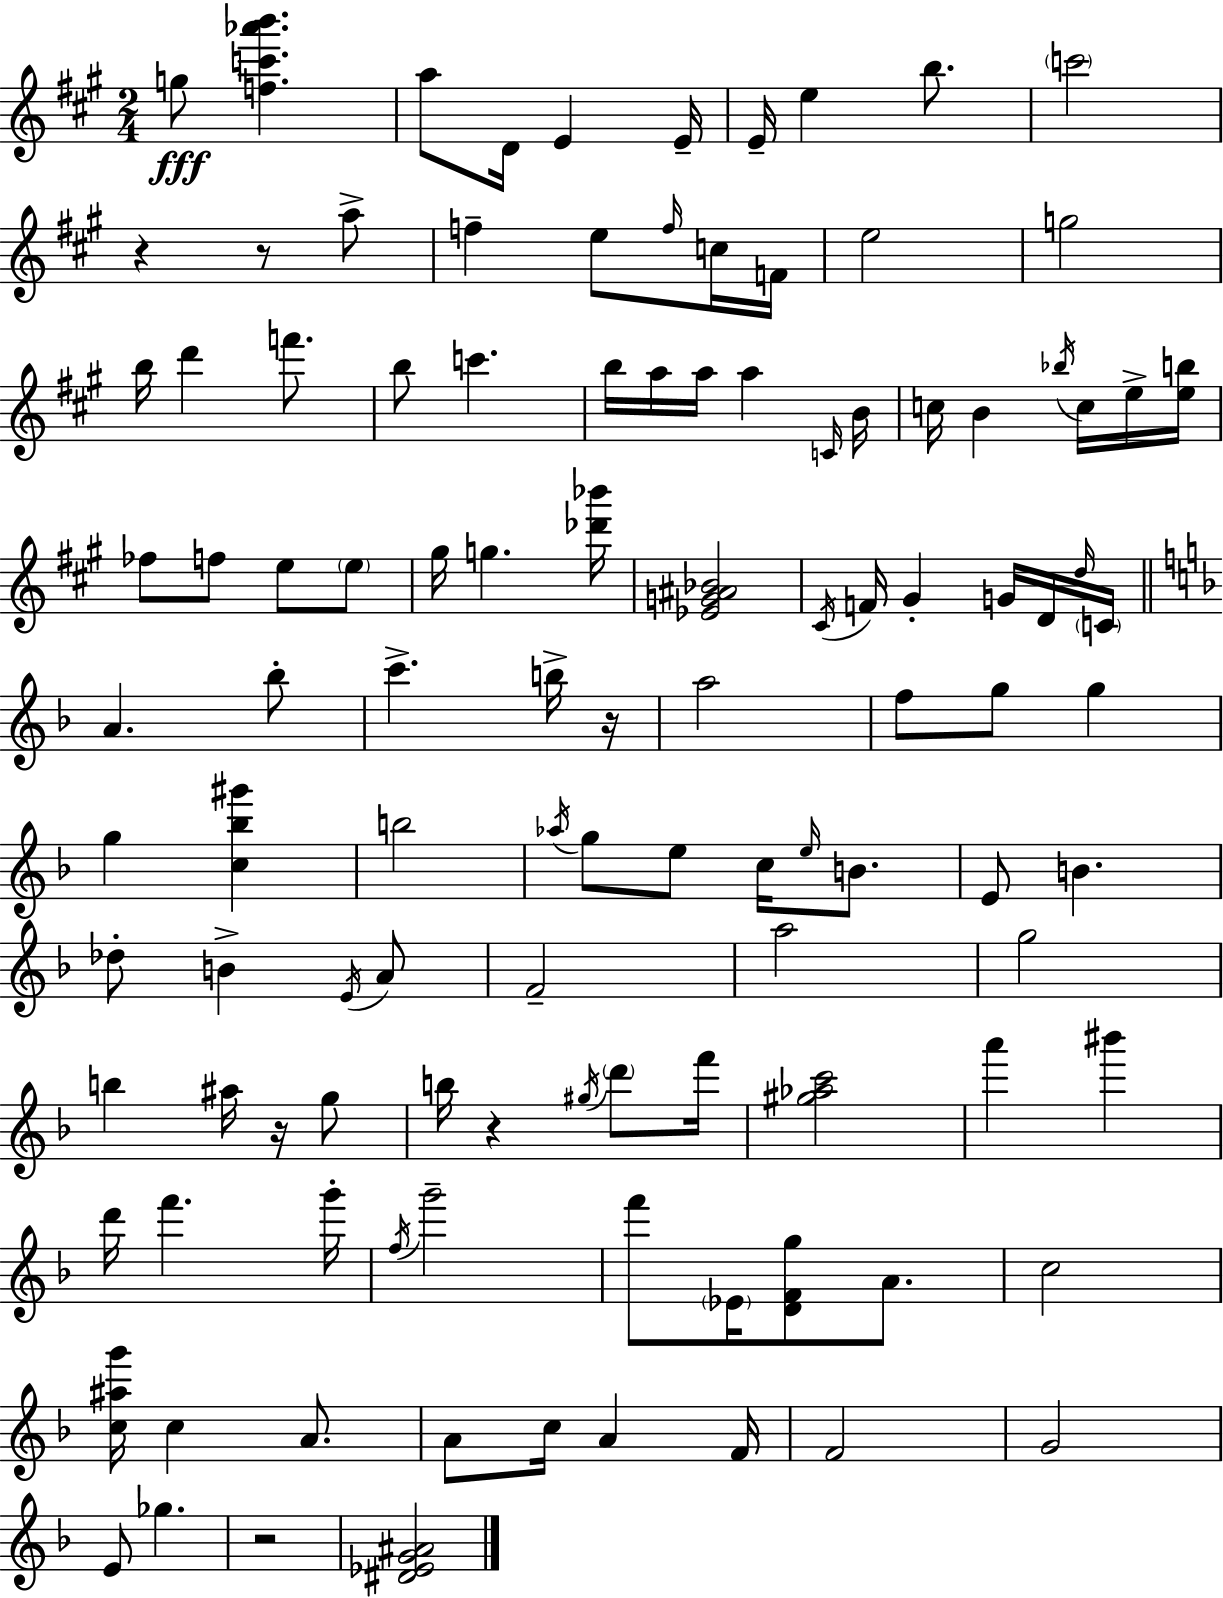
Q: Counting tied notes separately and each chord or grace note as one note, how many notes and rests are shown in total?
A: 114